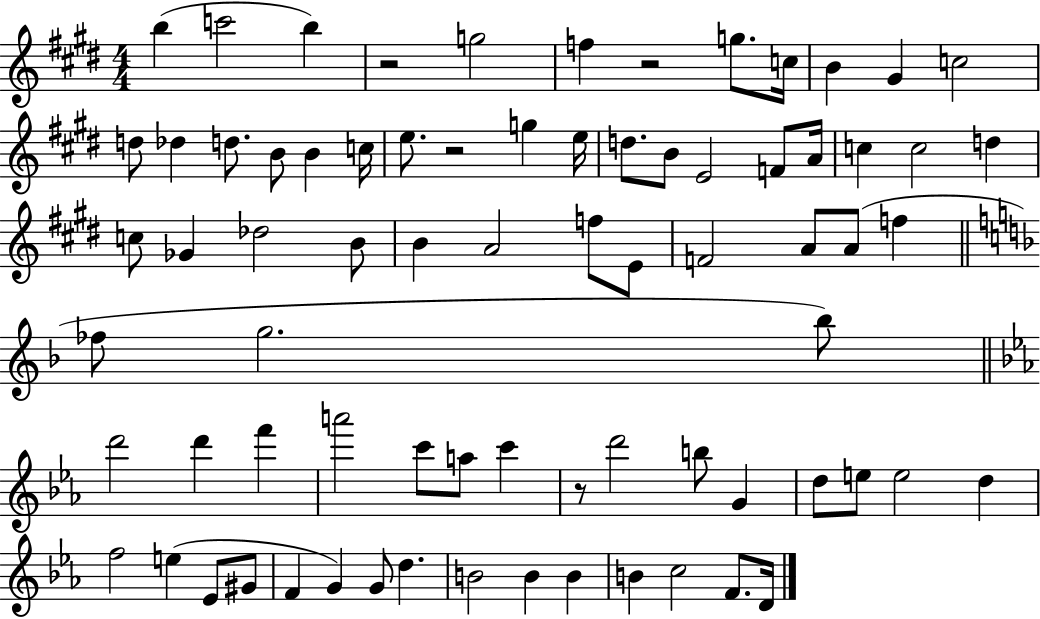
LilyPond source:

{
  \clef treble
  \numericTimeSignature
  \time 4/4
  \key e \major
  b''4( c'''2 b''4) | r2 g''2 | f''4 r2 g''8. c''16 | b'4 gis'4 c''2 | \break d''8 des''4 d''8. b'8 b'4 c''16 | e''8. r2 g''4 e''16 | d''8. b'8 e'2 f'8 a'16 | c''4 c''2 d''4 | \break c''8 ges'4 des''2 b'8 | b'4 a'2 f''8 e'8 | f'2 a'8 a'8( f''4 | \bar "||" \break \key f \major fes''8 g''2. bes''8) | \bar "||" \break \key ees \major d'''2 d'''4 f'''4 | a'''2 c'''8 a''8 c'''4 | r8 d'''2 b''8 g'4 | d''8 e''8 e''2 d''4 | \break f''2 e''4( ees'8 gis'8 | f'4 g'4) g'8 d''4. | b'2 b'4 b'4 | b'4 c''2 f'8. d'16 | \break \bar "|."
}